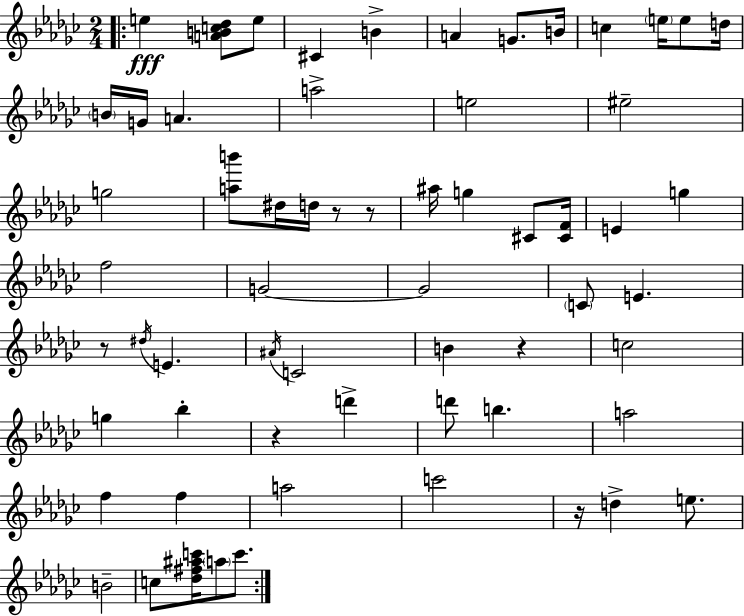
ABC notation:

X:1
T:
M:2/4
L:1/8
K:Ebm
|: !fff!=e2 [=A=B=cd] =e | ^C2 !accent!=B2 | =A2 =G3/2 =B/2 | =c2 =e/2 =e =d/2 |
=B/2 =G/2 =A3 | !accent!=a4 | =e4 | !tenuto!^e4 |
=g4 | [=a=b'] ^d/2 =d/2 z z | ^a/2 =g2 ^C [^CF]/2 | =E2 =g2 |
f4 | =G4- | =G4 | =C =E3 |
z {/^d/2} =E3 | {/^A/2} =C4 | =B2 z2 | =c4 |
=g2 .b2 | z2 !accent!=d'2 | =d' =b3 | =a4 |
f2 f2 | =a4 | =c'4 | z/2 !accent!=d2 =e3/2 |
!tenuto!=B4 | =c [d^f^a=c']/2 =a =c'3/2 :|